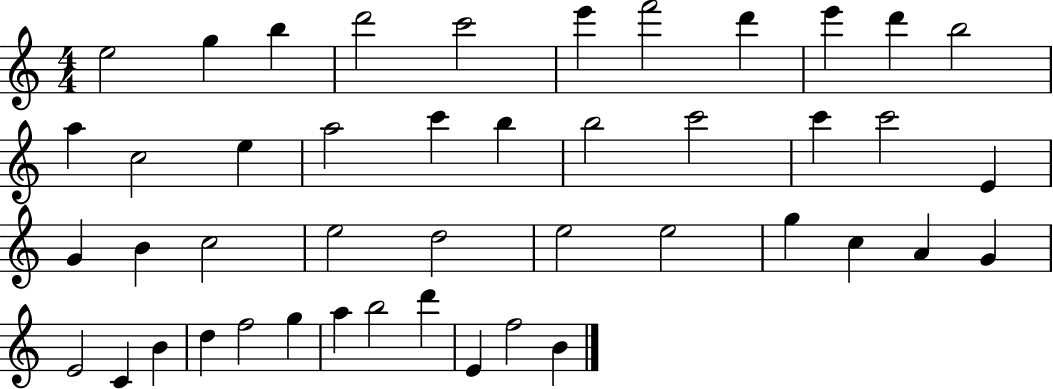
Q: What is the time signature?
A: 4/4